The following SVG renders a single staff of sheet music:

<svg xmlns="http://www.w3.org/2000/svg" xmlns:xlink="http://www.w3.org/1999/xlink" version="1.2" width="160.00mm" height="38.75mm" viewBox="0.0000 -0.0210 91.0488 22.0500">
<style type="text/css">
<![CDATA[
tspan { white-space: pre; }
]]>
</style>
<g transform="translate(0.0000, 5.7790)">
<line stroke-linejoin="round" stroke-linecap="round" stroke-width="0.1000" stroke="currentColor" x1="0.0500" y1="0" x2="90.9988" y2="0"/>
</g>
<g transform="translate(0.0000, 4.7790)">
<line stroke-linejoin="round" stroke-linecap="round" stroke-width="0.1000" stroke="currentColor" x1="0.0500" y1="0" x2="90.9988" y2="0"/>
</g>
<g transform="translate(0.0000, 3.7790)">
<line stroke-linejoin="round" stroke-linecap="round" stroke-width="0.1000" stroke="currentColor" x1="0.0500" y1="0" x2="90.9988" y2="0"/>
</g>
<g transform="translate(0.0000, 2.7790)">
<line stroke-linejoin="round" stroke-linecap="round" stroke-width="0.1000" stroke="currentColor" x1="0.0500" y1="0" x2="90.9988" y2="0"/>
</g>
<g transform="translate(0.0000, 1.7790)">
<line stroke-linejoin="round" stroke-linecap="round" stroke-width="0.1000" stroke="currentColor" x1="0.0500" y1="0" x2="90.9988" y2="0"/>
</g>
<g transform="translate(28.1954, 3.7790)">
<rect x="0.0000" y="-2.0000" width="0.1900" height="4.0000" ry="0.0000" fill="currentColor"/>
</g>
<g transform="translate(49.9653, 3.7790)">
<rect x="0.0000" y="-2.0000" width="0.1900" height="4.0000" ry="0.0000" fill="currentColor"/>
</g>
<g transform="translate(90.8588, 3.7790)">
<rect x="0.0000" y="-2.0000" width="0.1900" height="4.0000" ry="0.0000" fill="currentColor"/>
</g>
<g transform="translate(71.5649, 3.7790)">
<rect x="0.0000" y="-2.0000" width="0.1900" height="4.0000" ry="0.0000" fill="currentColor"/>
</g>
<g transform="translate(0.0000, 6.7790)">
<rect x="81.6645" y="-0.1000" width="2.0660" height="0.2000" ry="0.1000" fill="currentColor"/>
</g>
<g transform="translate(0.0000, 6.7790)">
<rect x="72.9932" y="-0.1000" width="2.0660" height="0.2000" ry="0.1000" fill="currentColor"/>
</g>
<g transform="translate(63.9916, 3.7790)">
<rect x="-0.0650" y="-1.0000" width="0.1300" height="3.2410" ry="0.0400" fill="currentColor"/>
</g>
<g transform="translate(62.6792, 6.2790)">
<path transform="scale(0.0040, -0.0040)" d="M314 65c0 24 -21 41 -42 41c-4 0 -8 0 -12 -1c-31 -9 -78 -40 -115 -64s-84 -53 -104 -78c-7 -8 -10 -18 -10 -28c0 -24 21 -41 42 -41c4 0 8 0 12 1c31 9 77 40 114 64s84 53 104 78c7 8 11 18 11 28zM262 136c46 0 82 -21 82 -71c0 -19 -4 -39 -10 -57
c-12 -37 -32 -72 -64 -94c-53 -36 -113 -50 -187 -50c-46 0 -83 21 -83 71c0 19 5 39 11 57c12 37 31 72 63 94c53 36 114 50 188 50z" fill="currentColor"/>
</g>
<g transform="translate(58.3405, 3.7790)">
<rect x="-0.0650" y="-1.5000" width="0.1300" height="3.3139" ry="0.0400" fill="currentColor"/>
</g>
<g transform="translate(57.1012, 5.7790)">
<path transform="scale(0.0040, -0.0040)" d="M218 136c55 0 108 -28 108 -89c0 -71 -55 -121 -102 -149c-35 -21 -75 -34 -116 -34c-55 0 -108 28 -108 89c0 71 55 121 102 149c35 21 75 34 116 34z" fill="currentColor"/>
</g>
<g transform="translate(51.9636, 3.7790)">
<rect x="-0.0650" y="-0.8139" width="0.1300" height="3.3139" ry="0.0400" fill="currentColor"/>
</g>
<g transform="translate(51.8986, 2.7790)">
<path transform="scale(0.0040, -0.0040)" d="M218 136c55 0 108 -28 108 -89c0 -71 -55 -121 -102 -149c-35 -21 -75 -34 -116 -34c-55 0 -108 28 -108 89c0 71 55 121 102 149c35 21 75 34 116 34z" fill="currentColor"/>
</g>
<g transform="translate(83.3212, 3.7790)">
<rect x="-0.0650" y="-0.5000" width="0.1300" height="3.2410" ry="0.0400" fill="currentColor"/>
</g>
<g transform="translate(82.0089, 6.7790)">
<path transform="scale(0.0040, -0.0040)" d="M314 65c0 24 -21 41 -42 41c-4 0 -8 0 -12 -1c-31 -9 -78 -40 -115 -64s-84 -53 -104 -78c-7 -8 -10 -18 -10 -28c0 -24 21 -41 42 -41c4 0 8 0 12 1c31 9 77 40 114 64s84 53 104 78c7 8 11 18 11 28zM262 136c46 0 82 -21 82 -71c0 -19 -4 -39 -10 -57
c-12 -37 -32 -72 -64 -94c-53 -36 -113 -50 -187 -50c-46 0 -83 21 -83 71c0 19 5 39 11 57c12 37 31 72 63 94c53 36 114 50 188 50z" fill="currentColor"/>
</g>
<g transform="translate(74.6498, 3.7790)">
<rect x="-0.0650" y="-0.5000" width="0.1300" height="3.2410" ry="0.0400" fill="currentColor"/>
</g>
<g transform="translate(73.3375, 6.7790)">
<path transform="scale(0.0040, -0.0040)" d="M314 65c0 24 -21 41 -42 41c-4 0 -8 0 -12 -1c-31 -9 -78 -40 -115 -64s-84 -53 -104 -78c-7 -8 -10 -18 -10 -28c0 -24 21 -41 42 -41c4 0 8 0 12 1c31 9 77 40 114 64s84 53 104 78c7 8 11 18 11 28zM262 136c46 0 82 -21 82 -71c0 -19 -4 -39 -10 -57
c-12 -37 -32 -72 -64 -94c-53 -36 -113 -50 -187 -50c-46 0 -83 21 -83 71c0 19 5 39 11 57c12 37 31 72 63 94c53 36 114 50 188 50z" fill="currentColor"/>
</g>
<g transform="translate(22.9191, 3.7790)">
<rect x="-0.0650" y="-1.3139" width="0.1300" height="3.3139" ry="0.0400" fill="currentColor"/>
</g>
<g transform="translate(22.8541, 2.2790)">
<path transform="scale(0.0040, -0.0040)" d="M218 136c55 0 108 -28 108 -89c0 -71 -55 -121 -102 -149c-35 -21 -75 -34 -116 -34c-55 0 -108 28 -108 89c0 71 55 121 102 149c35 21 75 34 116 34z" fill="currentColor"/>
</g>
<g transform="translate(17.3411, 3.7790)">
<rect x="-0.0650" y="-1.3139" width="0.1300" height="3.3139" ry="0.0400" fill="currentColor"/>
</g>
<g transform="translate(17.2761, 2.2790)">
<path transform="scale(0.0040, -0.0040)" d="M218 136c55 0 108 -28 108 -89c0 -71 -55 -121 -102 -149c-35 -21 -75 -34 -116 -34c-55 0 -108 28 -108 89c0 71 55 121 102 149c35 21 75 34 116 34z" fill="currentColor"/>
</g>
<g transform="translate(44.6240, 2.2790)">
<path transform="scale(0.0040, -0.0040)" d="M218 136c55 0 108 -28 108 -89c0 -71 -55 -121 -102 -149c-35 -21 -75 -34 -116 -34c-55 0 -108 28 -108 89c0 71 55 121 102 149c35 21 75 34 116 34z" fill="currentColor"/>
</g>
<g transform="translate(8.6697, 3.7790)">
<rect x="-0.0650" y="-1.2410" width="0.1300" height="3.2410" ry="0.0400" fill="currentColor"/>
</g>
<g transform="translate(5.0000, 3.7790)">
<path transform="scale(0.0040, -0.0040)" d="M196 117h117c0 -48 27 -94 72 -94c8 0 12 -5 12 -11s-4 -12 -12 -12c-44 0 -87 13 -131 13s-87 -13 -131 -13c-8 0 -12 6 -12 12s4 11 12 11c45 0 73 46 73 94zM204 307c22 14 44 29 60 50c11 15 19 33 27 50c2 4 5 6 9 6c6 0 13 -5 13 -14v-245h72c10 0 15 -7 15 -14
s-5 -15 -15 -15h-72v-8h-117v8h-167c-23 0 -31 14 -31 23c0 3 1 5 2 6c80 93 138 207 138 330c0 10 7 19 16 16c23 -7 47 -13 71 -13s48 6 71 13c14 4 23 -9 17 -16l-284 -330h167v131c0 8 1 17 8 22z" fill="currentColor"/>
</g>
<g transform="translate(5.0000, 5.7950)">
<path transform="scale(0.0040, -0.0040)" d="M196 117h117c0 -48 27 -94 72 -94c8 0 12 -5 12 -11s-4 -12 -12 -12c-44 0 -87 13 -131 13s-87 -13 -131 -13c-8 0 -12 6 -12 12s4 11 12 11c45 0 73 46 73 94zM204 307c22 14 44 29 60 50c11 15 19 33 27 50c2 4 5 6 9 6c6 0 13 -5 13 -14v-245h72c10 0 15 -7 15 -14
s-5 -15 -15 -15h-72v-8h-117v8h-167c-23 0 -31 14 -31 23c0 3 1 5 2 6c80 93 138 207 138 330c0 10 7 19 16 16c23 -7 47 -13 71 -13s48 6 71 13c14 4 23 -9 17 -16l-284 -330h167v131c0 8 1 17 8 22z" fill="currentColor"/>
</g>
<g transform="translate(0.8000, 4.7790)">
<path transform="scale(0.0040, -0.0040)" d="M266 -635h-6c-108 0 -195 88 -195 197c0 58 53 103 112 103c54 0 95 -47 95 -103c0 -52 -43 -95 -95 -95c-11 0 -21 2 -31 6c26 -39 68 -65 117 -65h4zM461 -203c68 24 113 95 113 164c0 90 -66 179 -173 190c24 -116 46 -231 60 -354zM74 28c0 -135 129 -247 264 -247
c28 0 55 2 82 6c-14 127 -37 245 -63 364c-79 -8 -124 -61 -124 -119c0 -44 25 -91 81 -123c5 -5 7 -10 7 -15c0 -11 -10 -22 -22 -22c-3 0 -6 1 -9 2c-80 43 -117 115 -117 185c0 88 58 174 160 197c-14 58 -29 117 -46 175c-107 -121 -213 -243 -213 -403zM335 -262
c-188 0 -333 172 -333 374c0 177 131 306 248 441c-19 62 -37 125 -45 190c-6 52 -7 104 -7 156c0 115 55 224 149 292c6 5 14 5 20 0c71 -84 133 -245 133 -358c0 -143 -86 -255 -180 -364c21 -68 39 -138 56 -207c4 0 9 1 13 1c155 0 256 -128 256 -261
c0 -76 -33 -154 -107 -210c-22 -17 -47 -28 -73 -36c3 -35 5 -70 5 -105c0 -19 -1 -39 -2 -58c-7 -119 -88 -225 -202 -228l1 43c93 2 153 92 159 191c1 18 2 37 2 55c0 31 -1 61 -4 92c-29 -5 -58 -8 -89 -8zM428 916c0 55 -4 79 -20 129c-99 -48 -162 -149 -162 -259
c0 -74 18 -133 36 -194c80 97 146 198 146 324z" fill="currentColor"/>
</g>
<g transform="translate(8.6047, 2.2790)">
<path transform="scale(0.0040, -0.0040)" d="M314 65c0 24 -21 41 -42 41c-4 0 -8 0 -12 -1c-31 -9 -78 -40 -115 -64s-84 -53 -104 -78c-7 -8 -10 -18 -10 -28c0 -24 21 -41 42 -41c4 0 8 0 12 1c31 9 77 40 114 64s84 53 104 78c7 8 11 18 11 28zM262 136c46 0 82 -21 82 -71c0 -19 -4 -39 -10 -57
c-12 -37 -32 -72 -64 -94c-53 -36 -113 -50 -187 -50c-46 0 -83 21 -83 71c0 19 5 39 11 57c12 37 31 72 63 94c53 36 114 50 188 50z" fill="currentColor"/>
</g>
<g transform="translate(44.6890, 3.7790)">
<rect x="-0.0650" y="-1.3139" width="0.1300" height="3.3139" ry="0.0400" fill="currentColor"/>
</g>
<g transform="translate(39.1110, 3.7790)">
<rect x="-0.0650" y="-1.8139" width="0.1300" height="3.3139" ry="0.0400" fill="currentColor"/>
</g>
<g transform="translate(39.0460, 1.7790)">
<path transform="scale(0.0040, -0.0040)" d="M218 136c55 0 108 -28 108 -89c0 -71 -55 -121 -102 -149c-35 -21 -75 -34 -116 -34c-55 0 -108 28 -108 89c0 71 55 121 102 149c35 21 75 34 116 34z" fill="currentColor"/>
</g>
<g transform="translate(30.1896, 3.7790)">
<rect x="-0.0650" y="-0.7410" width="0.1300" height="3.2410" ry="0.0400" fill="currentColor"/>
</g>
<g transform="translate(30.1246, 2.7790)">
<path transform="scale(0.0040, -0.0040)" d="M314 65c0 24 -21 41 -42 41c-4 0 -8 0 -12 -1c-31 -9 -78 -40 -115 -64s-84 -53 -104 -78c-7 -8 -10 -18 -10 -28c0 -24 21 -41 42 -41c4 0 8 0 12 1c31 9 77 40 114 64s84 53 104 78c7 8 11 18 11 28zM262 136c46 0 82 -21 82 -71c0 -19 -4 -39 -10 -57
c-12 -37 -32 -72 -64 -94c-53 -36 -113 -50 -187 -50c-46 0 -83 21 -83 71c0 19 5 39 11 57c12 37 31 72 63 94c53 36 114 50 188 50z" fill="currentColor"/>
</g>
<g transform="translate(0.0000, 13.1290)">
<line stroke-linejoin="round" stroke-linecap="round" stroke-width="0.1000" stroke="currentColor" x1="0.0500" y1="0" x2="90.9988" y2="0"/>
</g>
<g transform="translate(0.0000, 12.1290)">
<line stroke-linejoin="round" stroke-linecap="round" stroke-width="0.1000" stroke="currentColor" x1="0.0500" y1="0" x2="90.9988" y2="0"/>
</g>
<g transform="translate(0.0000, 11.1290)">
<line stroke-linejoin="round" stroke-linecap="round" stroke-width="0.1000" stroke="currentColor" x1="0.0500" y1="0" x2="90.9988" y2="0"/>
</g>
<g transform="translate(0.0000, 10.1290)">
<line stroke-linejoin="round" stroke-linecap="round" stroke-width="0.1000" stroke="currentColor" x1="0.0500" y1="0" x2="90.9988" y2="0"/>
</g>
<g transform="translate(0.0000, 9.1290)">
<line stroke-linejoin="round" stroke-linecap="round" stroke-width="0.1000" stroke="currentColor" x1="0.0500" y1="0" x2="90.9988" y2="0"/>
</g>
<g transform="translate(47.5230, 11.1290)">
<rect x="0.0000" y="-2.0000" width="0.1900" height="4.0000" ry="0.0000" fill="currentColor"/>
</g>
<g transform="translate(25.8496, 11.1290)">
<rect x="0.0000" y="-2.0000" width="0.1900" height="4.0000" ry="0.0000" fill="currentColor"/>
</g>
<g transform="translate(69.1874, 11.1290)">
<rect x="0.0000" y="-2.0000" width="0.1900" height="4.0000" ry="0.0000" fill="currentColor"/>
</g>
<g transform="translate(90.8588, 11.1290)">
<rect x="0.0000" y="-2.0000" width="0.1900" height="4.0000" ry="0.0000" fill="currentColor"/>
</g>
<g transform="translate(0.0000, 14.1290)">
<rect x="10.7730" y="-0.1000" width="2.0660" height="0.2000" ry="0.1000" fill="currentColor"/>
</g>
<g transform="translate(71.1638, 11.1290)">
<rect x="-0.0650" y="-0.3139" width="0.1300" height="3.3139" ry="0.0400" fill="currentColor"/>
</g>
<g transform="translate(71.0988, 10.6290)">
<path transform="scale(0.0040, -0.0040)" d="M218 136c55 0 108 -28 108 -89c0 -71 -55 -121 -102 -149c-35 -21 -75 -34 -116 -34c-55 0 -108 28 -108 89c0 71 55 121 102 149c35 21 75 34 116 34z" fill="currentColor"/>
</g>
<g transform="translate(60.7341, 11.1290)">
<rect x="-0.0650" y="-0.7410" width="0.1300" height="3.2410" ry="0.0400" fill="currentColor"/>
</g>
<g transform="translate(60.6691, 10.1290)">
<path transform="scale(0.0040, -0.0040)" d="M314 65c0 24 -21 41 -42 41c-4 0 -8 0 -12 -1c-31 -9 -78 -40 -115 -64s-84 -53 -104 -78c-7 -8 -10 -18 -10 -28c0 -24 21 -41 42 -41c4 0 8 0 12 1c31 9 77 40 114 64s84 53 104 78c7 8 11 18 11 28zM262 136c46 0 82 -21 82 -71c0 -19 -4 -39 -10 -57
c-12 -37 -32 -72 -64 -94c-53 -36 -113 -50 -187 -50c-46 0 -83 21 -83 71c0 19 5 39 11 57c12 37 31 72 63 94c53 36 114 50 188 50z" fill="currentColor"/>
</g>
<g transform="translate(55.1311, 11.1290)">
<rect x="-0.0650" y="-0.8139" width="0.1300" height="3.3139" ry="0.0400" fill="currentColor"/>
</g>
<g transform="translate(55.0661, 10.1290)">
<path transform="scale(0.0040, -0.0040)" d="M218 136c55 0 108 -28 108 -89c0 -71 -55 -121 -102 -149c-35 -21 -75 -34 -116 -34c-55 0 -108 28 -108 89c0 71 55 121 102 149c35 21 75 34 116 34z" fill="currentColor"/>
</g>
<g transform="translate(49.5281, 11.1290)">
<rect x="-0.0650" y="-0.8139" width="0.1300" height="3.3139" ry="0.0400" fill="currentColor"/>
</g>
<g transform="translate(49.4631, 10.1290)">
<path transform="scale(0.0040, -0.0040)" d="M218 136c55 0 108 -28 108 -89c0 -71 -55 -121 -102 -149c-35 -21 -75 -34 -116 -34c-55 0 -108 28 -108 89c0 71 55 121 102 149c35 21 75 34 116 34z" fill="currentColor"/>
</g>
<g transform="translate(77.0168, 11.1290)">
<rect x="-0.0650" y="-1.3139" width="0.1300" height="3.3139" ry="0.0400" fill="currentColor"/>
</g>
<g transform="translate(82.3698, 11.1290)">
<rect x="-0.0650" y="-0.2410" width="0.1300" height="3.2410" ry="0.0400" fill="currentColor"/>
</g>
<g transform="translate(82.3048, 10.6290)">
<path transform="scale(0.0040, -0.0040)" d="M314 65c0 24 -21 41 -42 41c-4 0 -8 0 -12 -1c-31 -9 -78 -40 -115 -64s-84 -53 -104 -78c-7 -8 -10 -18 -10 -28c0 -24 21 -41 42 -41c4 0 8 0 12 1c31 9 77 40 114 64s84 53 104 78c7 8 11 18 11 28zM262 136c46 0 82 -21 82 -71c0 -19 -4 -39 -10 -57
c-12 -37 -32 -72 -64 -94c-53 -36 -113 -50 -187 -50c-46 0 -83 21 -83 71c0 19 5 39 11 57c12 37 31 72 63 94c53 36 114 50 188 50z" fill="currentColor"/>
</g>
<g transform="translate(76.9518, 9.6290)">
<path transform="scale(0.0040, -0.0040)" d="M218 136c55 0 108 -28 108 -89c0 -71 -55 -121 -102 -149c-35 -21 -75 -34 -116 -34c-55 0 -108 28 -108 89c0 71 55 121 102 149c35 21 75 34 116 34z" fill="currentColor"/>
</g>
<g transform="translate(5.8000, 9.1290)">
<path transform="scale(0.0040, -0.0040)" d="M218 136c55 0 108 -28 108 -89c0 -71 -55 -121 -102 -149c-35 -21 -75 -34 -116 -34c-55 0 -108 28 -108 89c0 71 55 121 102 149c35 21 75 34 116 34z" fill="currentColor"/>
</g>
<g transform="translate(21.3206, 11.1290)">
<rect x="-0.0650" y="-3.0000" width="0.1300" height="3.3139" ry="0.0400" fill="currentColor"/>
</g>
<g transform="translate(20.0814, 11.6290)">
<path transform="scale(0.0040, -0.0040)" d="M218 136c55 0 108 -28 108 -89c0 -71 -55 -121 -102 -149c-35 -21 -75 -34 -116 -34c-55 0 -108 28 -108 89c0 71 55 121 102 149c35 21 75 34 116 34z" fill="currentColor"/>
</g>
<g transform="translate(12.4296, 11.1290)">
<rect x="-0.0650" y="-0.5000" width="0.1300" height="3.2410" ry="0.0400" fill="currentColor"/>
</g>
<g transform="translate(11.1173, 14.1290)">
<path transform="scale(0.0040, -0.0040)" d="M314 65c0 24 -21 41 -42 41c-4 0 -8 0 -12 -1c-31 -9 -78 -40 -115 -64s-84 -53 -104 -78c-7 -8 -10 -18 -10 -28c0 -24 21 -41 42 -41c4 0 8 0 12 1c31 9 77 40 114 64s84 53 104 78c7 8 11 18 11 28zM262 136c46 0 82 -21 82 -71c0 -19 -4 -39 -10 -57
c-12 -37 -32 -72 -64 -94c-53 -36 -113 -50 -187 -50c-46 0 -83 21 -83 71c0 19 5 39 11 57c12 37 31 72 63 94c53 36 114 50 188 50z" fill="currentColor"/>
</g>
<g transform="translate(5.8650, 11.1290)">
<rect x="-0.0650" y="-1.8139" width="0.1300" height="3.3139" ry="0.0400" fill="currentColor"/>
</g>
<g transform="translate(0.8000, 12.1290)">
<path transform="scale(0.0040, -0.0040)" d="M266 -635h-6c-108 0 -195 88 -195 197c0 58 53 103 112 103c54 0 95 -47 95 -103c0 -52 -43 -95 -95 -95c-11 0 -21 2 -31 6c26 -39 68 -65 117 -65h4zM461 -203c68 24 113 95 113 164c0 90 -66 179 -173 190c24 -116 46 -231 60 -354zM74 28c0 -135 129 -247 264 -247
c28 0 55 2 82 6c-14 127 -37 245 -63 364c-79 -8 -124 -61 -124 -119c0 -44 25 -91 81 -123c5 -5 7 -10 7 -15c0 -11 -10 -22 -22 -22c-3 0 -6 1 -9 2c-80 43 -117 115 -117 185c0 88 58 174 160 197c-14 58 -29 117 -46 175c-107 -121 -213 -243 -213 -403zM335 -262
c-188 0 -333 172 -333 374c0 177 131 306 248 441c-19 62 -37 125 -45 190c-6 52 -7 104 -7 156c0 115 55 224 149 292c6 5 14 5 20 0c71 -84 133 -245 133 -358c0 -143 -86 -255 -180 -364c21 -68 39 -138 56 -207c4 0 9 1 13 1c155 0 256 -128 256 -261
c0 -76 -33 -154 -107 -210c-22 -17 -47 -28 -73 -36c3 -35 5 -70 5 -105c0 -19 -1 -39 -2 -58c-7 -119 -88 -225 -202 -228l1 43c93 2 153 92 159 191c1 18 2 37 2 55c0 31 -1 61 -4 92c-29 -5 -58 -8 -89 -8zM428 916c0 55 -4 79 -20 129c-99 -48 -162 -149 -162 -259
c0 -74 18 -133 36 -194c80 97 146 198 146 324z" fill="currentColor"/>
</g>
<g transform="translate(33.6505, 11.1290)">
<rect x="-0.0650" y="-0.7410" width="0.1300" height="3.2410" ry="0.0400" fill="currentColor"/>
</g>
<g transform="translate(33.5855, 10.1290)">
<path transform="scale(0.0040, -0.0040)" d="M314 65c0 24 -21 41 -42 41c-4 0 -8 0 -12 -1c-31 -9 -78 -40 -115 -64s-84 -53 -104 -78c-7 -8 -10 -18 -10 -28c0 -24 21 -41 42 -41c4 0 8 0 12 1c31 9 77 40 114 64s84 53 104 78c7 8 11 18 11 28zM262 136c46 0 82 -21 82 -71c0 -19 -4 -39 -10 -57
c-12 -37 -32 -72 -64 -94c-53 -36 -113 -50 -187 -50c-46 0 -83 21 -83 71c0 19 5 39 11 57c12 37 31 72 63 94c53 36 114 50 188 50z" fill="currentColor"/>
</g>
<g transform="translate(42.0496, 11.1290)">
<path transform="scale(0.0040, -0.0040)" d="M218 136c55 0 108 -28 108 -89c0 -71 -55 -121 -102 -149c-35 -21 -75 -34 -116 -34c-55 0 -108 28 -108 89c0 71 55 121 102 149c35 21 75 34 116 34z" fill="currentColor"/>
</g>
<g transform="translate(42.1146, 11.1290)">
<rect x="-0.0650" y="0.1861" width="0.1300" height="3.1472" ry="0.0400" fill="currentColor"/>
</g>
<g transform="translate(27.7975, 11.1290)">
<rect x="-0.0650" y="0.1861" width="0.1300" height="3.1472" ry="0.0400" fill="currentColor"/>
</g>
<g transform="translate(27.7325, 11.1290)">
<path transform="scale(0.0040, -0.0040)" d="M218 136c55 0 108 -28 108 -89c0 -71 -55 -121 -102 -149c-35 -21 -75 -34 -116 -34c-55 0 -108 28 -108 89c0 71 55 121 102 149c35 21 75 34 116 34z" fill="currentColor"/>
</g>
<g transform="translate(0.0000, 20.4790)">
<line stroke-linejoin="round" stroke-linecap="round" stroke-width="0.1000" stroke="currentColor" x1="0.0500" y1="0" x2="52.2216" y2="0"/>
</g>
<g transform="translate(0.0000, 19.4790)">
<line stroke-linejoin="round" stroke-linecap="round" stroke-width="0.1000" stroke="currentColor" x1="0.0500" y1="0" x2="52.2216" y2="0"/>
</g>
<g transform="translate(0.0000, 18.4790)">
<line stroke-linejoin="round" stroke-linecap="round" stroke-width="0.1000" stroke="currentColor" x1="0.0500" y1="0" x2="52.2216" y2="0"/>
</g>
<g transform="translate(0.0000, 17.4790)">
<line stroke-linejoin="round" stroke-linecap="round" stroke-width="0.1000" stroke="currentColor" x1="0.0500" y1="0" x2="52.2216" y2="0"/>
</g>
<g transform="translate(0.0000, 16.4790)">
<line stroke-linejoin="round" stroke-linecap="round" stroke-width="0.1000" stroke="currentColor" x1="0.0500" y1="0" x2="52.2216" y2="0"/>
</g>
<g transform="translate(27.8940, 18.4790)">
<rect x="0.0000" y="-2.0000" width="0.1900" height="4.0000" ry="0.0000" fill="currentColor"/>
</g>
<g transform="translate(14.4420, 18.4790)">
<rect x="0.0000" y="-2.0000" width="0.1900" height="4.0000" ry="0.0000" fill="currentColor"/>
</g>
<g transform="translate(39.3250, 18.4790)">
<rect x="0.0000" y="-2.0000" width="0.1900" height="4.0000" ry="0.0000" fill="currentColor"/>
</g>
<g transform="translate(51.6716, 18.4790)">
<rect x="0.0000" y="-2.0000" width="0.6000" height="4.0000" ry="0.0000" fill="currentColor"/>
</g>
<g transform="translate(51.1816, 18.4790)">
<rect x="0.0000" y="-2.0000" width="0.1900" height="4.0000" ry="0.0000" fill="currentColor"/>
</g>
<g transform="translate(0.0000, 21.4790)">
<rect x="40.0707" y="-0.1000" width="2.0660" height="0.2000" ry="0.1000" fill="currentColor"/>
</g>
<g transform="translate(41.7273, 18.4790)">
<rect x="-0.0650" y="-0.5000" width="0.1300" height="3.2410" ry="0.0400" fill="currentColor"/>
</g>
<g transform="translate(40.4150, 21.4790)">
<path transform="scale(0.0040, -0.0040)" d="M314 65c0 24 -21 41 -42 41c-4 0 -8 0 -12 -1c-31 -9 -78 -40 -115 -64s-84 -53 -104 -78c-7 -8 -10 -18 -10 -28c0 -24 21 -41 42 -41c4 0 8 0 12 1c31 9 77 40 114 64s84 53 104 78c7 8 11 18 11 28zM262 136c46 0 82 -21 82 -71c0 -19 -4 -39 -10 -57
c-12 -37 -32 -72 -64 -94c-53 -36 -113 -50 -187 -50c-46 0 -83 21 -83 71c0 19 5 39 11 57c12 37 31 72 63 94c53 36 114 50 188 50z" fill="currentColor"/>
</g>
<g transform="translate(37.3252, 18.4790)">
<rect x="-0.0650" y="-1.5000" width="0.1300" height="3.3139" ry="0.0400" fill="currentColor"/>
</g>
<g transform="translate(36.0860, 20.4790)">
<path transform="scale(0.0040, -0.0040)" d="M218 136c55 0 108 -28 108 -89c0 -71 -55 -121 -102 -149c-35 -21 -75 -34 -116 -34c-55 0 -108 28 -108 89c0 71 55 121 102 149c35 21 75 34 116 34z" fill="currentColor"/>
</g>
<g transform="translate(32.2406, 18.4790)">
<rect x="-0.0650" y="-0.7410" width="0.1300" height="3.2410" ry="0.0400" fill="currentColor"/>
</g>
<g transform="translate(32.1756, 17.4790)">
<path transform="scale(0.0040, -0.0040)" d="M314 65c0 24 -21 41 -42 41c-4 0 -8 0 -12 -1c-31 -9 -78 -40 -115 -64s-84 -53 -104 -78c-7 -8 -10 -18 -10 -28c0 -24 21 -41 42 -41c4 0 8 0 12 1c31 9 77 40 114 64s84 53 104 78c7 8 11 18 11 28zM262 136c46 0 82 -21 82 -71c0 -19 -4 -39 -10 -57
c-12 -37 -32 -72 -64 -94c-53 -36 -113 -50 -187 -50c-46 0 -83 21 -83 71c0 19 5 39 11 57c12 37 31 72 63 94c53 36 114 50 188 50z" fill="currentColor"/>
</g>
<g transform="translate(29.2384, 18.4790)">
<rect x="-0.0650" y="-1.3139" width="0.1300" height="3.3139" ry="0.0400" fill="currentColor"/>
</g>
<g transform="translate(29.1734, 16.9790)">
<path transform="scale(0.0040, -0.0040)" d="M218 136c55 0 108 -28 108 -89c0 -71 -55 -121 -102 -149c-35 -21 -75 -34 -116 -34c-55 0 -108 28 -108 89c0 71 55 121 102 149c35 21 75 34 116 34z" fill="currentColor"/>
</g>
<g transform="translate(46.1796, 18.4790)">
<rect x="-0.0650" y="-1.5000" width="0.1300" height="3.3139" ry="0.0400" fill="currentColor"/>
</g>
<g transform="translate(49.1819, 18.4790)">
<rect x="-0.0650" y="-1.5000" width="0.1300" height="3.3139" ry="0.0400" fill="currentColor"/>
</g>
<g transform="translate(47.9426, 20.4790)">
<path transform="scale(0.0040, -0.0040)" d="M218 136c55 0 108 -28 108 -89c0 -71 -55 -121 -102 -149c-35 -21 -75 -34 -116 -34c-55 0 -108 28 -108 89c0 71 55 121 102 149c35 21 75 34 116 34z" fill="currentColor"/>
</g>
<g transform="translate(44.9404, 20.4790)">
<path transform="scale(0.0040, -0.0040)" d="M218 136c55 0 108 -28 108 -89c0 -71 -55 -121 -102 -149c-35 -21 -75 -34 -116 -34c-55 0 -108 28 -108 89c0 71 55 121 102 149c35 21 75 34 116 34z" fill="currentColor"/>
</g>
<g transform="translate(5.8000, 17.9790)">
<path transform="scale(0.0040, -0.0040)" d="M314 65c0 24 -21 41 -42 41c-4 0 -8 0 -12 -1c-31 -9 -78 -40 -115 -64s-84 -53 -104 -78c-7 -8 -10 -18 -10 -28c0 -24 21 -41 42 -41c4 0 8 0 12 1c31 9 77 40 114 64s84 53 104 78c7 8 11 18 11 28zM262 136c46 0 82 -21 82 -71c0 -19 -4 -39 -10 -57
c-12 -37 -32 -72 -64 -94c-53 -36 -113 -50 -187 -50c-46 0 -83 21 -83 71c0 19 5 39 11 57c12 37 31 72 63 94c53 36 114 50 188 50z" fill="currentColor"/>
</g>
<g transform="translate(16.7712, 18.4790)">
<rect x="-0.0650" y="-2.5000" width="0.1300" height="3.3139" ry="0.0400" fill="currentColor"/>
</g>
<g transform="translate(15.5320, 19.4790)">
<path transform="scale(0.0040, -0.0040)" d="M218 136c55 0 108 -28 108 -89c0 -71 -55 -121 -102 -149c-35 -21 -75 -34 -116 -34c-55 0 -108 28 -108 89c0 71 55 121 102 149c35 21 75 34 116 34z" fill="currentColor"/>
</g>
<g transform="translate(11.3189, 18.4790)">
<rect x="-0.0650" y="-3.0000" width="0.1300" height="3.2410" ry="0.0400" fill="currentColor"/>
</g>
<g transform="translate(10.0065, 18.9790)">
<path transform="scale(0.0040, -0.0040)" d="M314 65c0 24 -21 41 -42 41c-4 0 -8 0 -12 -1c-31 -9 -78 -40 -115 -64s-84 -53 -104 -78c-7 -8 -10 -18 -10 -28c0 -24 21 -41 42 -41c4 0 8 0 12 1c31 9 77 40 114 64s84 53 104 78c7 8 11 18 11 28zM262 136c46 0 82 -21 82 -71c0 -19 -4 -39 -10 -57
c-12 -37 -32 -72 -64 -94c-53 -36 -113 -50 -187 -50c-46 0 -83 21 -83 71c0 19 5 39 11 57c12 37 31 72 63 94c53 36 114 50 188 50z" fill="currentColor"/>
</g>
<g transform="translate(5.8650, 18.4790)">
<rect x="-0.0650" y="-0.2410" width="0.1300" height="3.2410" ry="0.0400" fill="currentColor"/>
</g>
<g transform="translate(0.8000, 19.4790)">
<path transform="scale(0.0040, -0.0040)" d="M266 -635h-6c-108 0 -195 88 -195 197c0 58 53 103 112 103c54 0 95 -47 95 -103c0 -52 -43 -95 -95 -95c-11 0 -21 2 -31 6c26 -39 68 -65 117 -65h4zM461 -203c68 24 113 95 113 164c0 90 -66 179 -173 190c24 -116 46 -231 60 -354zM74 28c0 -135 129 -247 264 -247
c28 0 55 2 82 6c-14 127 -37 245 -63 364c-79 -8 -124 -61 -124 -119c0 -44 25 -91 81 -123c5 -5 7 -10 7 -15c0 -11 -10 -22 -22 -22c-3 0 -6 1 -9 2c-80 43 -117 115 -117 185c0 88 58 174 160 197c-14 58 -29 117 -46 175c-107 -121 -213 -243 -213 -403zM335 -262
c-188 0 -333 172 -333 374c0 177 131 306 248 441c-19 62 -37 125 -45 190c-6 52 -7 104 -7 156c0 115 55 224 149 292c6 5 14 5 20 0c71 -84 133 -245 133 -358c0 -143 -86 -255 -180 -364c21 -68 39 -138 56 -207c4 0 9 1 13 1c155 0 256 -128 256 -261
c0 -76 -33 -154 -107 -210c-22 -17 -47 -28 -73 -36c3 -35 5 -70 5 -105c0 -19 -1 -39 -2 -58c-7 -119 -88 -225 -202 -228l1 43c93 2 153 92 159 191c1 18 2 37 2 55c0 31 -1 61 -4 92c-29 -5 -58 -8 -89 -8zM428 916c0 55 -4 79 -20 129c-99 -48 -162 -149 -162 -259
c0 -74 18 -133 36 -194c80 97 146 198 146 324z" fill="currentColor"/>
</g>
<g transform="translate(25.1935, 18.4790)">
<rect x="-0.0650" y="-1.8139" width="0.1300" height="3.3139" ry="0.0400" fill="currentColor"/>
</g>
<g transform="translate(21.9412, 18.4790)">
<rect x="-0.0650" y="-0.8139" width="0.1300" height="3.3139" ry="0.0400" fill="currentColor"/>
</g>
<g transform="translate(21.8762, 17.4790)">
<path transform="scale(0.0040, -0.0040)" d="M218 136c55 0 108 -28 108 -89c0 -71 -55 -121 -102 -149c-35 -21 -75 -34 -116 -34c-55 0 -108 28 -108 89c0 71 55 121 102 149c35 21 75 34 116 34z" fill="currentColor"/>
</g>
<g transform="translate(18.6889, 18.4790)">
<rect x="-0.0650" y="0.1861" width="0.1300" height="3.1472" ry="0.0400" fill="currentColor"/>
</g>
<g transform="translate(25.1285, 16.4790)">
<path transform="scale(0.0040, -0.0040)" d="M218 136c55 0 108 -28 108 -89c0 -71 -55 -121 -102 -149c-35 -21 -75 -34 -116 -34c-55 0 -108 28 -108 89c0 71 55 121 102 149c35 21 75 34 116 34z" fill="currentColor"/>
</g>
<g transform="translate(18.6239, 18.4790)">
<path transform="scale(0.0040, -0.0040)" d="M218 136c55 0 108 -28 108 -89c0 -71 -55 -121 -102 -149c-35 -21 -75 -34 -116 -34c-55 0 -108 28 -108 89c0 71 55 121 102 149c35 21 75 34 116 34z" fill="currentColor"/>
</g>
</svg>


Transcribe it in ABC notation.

X:1
T:
M:4/4
L:1/8
K:C
e4 e2 e2 | d4 f2 e2 | d2 E2 D4 | C4 C4 |
f2 C4 A2 | B2 d4 B2 | d2 d2 d4 | c2 e2 c4 |
c4 A4 | G2 B2 d2 f2 | e2 d4 E2 | C4 E2 E2 |]